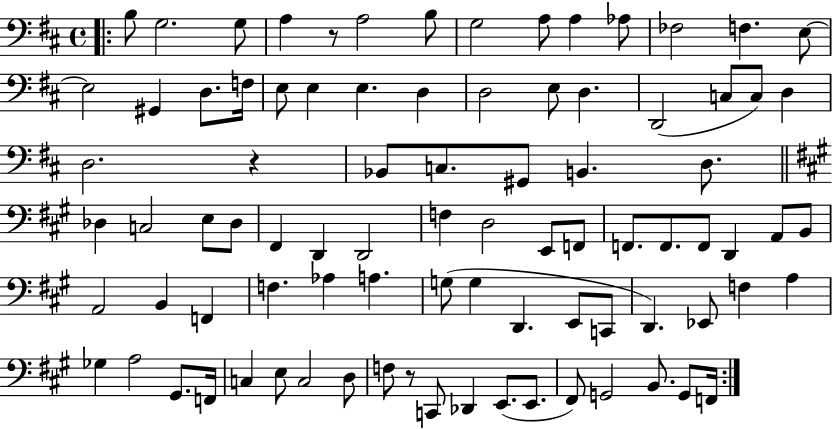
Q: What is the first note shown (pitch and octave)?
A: B3